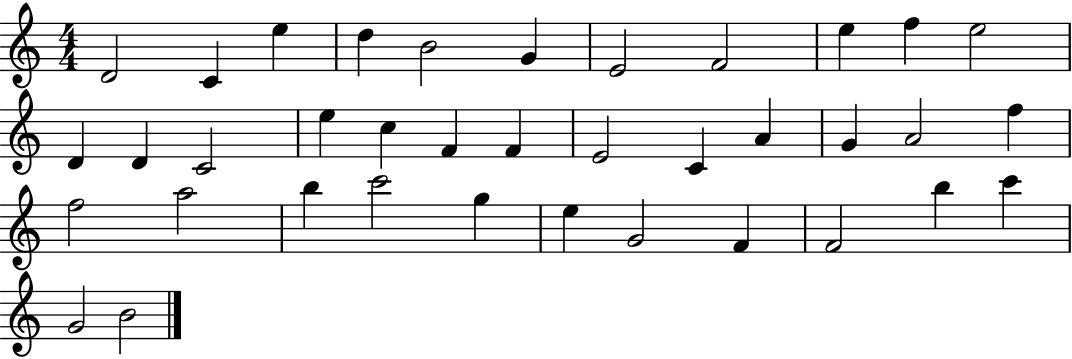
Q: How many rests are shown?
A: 0